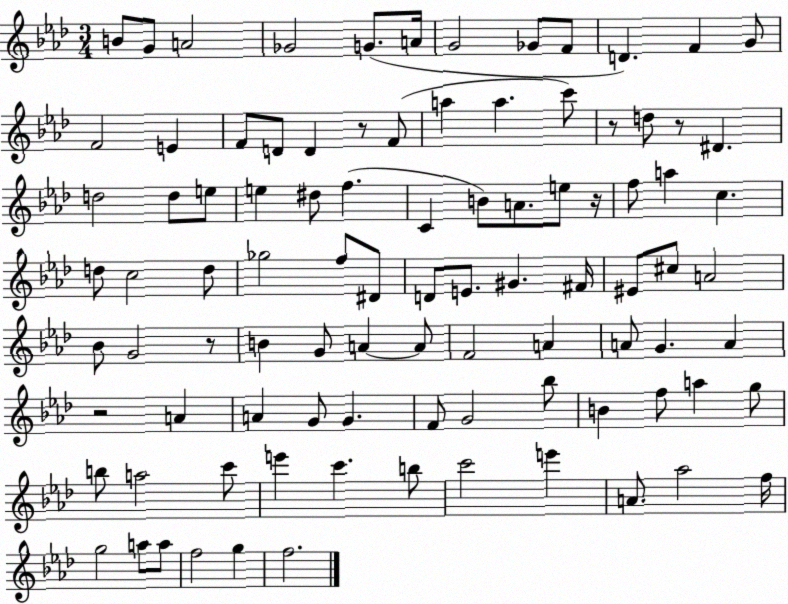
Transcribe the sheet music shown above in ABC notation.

X:1
T:
M:3/4
L:1/8
K:Ab
=B G =A4 | _G4 (=G3/2 =A/2 | G4 _G F | =D3) F2 G |
F4 =E2 | F =D =D2 z (F | =a2 =a3 c') | z =d z ^D3 |
=d4 =d =e | =e2 ^d (f3 | C2 =B) =A3/2 =e z/2 | f =a2 c3 |
=d c4 =d | _g4 f ^D | =D =E3/2 ^G3 ^F/2 | ^E ^c =A4 |
B G4 z | =B2 G =A2- =A | F4 =A2 | =A G3 =A2 |
z4 =A2 | =A2 G G3 | F G4 b | =B2 f =a2 g |
=b =a4 c' | =e'2 c'3 =b | c'4 =e'2 | =A3/2 _a4 f/2 |
g4 =a =a | f4 g2 | f6 |]